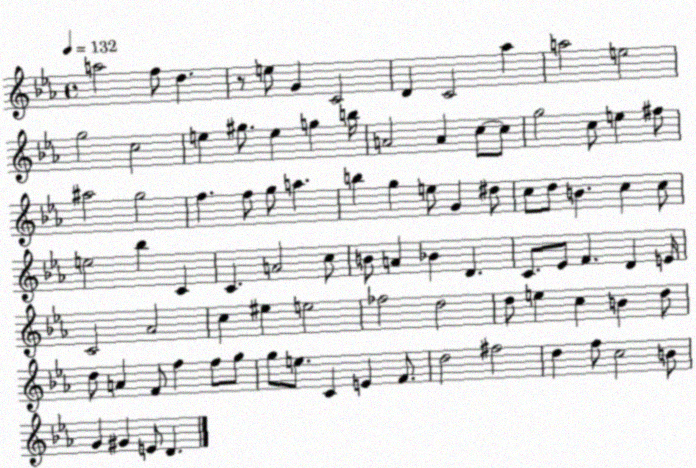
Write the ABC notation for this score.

X:1
T:
M:C
L:1/8
Q:1/4=132
K:Eb
=a4 f d3 | z =e G2 C4 | D2 C4 a2 | =a4 =e4 |
g4 c4 | =e2 ^g3/2 =e2 =g2 =b/2 | =A4 =A2 c- c | g4 c =e2 ^f |
^a4 g4 | f3 f g =a3 | =b2 g2 =e G2 ^d | c d =B3 c2 c |
=e4 b2 C2 | C3 =A4 c | =B =A2 _B2 D3 | C3/2 E F3 D2 =E/2 |
C4 A4 | c2 ^e2 =e4 | _f4 d4 | d =e2 c2 =B2 d |
d =A2 F f2 f g | g =e3/2 C2 =E2 F3/2 | d4 ^f4 | d2 f c4 =B |
G2 ^G2 =E D3 |]